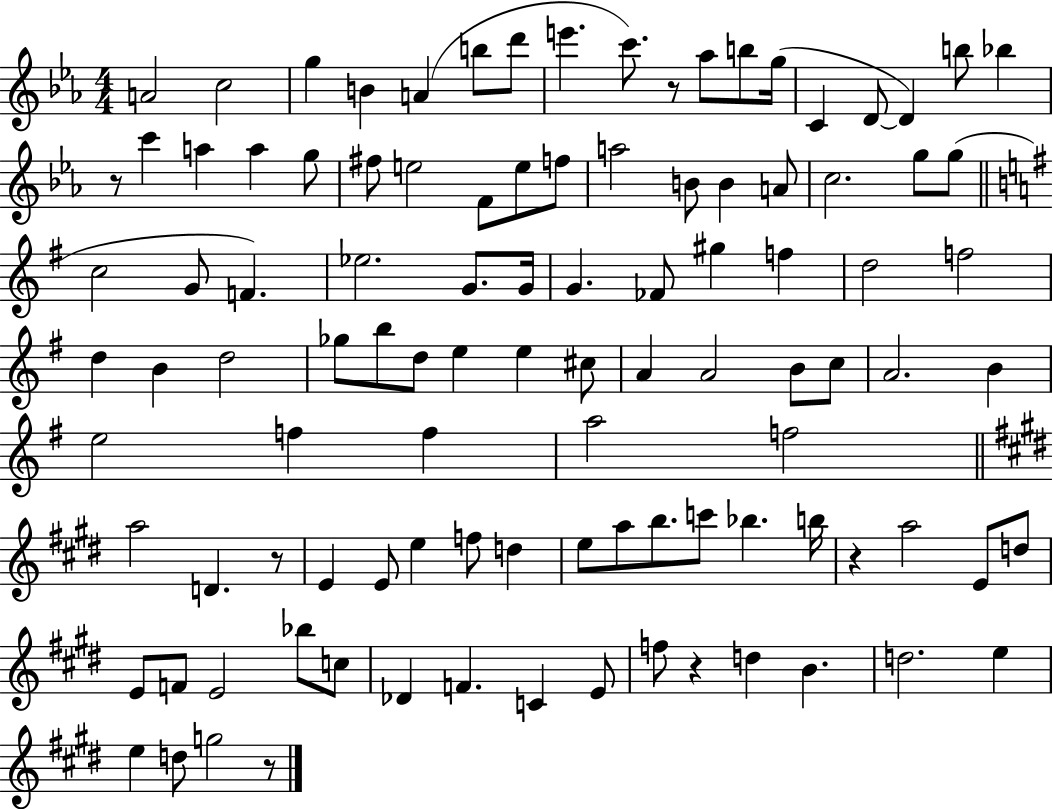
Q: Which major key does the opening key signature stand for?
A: Eb major